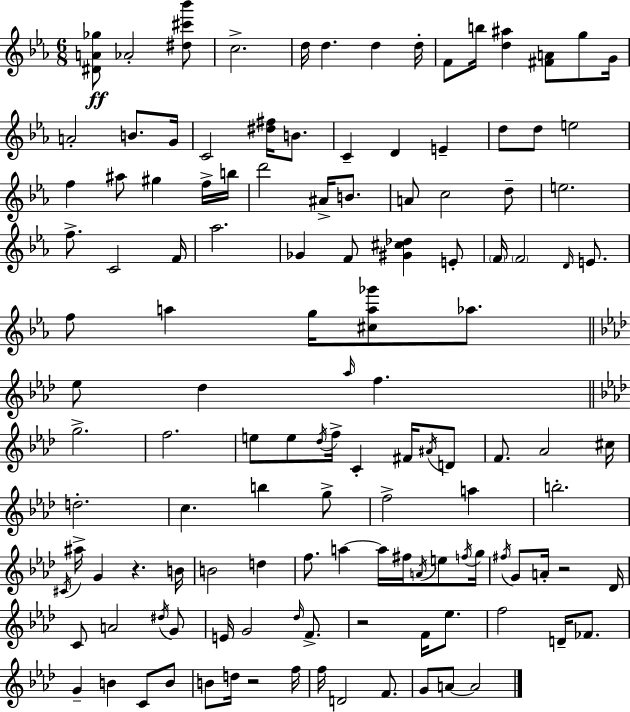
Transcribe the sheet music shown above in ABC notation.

X:1
T:
M:6/8
L:1/8
K:Cm
!ff![^D=A_g] ._A4 [^d^c'b'] | !accent!c6 | d/2 d3 d2 .d/2 | F =b/2 [d^a]2 [^F=A] g G/2 |
.=A4 =B3/2 G/2 | C4 [^d^f]/2 =B3/2 | !tenuto!C2 D2 !tenuto!=E2 | d d =e4 |
f2 ^a ^g2 !accent!f/2 =b/2 | d'4 !accent!^A/2 =B3/2 | =A c4 !tenuto!d | =e6 |
!accent!f3/2 C4 F/2 | a6 | _G2 F [^G^c_d]2 .=E | F/2 F4 {D/2} =E3/2 |
f =a2 g/2 [^c=a_g'] _a3/2 ||
K:Ab
e d2 {a/2} f3 ||
K:Fm
!accent!g6 | f6 | =e =e {/d/2} !accent!f/2 .C2 ^F/2 {/^A/2} =D | F3/2 A4 ^c/2 |
.=d6 | c3 =b2 !accent!g | !accent!f4 =a2 | .=b6 |
{/^C/2} !accent!^a/2 G2 z3 =B/2 | =B4 =d2 | f3/2 =a2- =a/2 ^f/2 {/=A/2} =e {/=f/2} g/2 | {/^f/2} G .=A/2 z4 D/2 |
C =A4 {/^d/2} G | =E/2 G4 {d/2} !accent!F3/2 | z4 F/2 e3/2 | f4 !tenuto!=D/2 _F3/2 |
!tenuto!G2 =B2 C =B | =B =d/2 z4 f/2 | f/2 =D4 F3/2 | G =A- =A4 |]